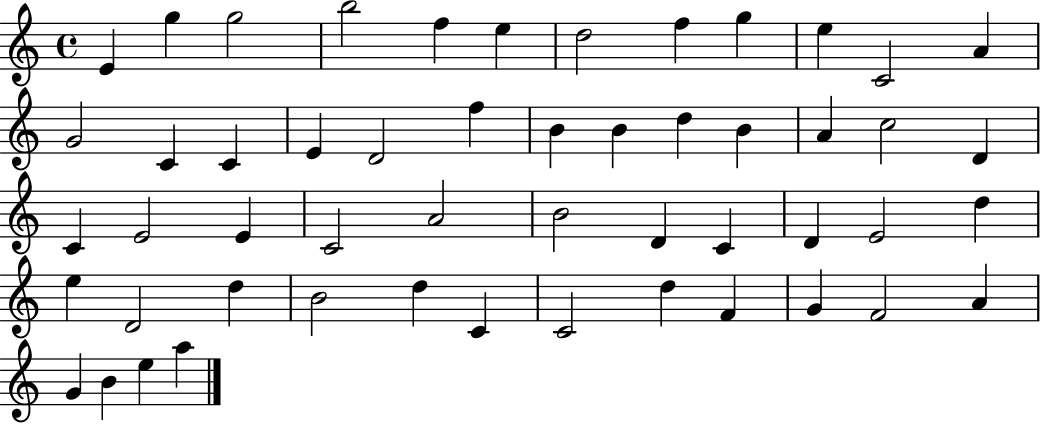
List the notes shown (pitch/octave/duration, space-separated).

E4/q G5/q G5/h B5/h F5/q E5/q D5/h F5/q G5/q E5/q C4/h A4/q G4/h C4/q C4/q E4/q D4/h F5/q B4/q B4/q D5/q B4/q A4/q C5/h D4/q C4/q E4/h E4/q C4/h A4/h B4/h D4/q C4/q D4/q E4/h D5/q E5/q D4/h D5/q B4/h D5/q C4/q C4/h D5/q F4/q G4/q F4/h A4/q G4/q B4/q E5/q A5/q